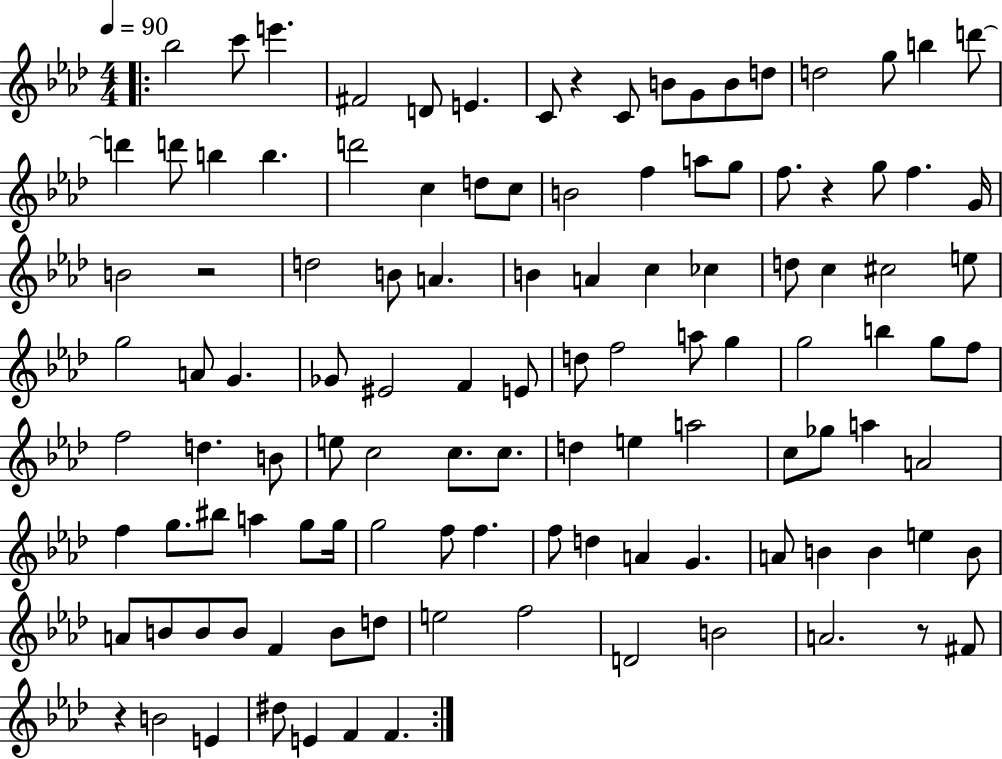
{
  \clef treble
  \numericTimeSignature
  \time 4/4
  \key aes \major
  \tempo 4 = 90
  \repeat volta 2 { \bar ".|:" bes''2 c'''8 e'''4. | fis'2 d'8 e'4. | c'8 r4 c'8 b'8 g'8 b'8 d''8 | d''2 g''8 b''4 d'''8~ | \break d'''4 d'''8 b''4 b''4. | d'''2 c''4 d''8 c''8 | b'2 f''4 a''8 g''8 | f''8. r4 g''8 f''4. g'16 | \break b'2 r2 | d''2 b'8 a'4. | b'4 a'4 c''4 ces''4 | d''8 c''4 cis''2 e''8 | \break g''2 a'8 g'4. | ges'8 eis'2 f'4 e'8 | d''8 f''2 a''8 g''4 | g''2 b''4 g''8 f''8 | \break f''2 d''4. b'8 | e''8 c''2 c''8. c''8. | d''4 e''4 a''2 | c''8 ges''8 a''4 a'2 | \break f''4 g''8. bis''8 a''4 g''8 g''16 | g''2 f''8 f''4. | f''8 d''4 a'4 g'4. | a'8 b'4 b'4 e''4 b'8 | \break a'8 b'8 b'8 b'8 f'4 b'8 d''8 | e''2 f''2 | d'2 b'2 | a'2. r8 fis'8 | \break r4 b'2 e'4 | dis''8 e'4 f'4 f'4. | }
}